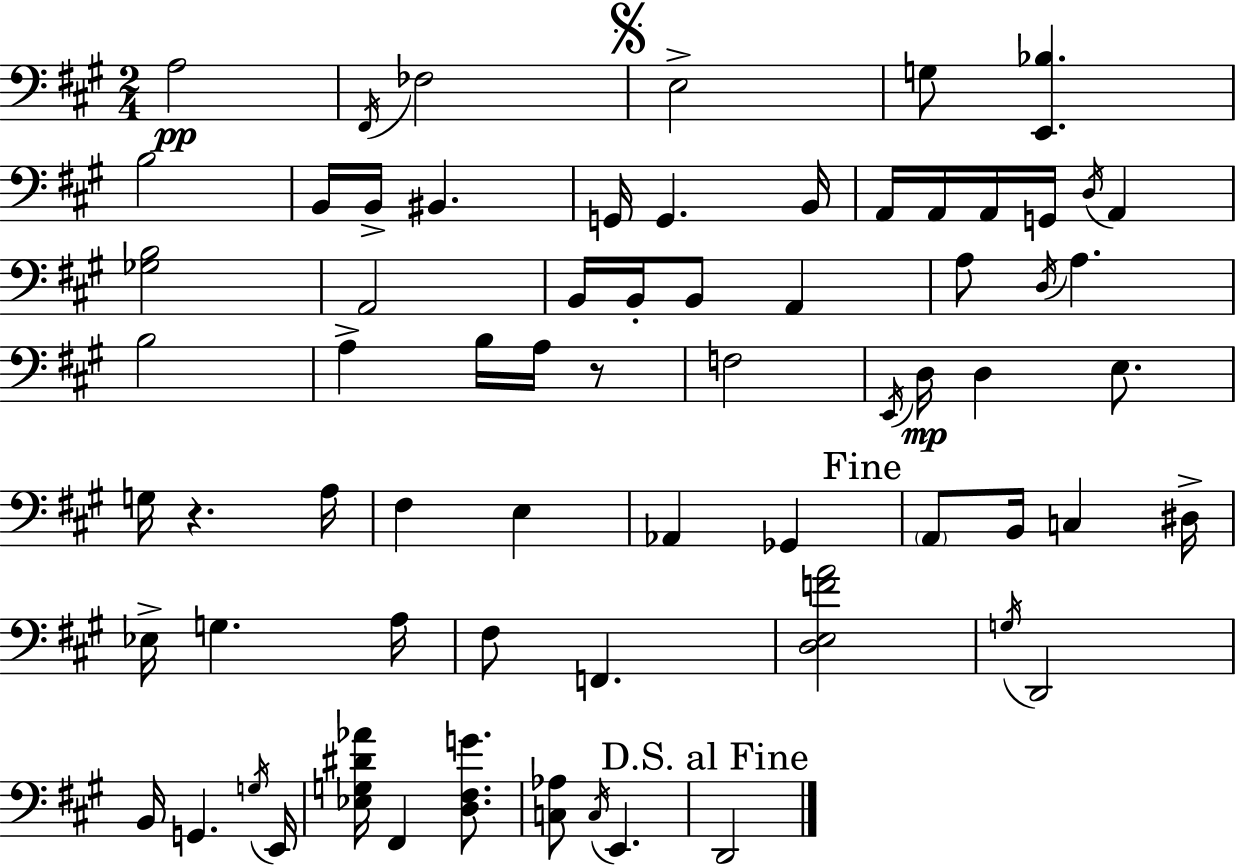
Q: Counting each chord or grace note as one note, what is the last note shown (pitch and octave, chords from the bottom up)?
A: D2